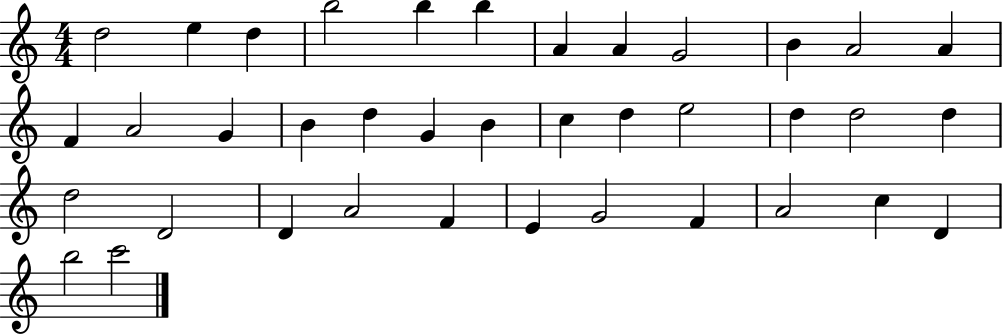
{
  \clef treble
  \numericTimeSignature
  \time 4/4
  \key c \major
  d''2 e''4 d''4 | b''2 b''4 b''4 | a'4 a'4 g'2 | b'4 a'2 a'4 | \break f'4 a'2 g'4 | b'4 d''4 g'4 b'4 | c''4 d''4 e''2 | d''4 d''2 d''4 | \break d''2 d'2 | d'4 a'2 f'4 | e'4 g'2 f'4 | a'2 c''4 d'4 | \break b''2 c'''2 | \bar "|."
}